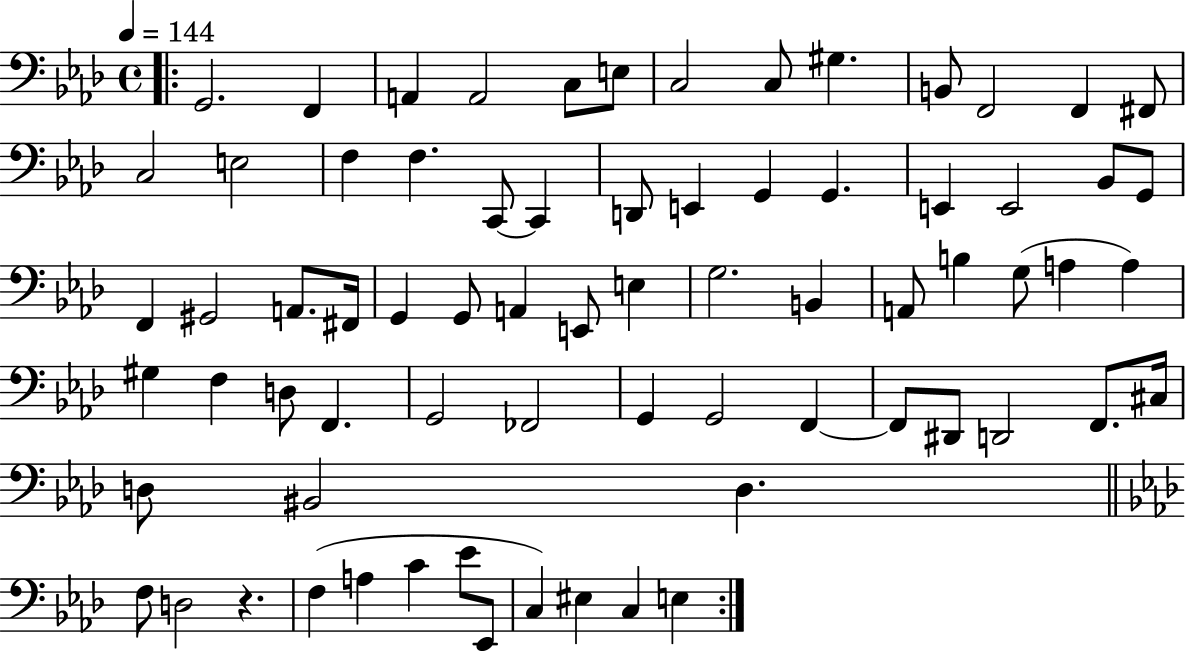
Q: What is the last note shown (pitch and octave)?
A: E3